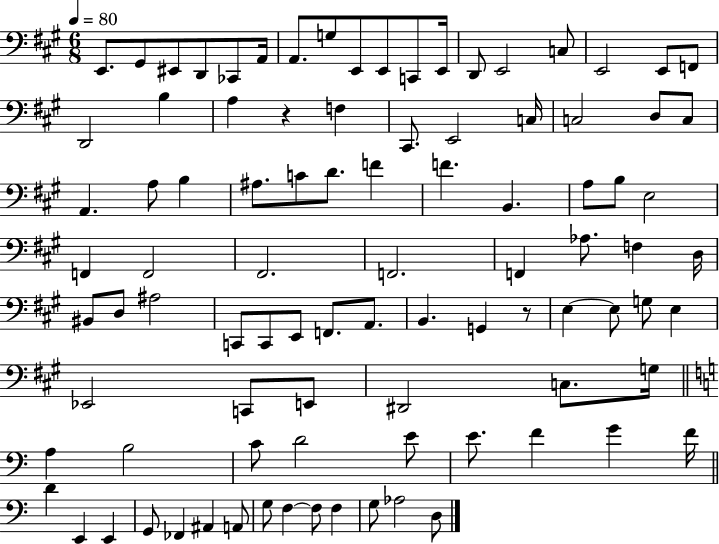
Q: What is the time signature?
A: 6/8